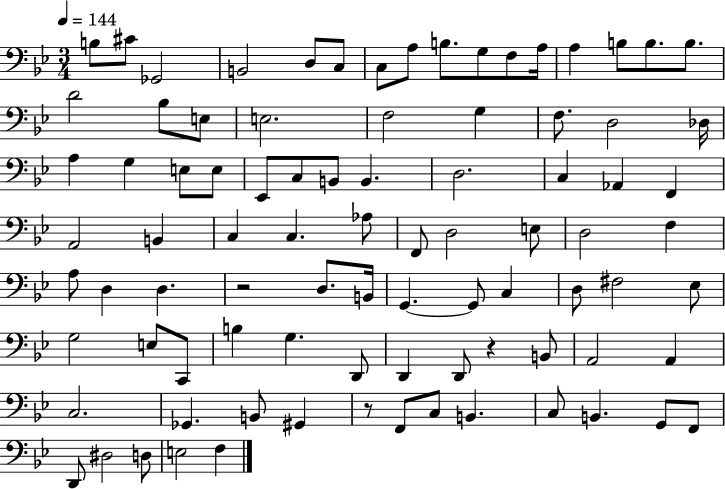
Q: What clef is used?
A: bass